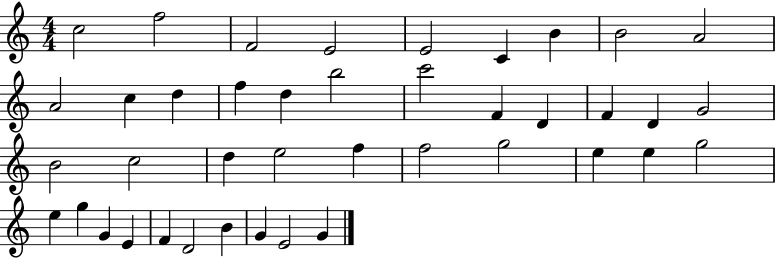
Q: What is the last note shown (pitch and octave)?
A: G4